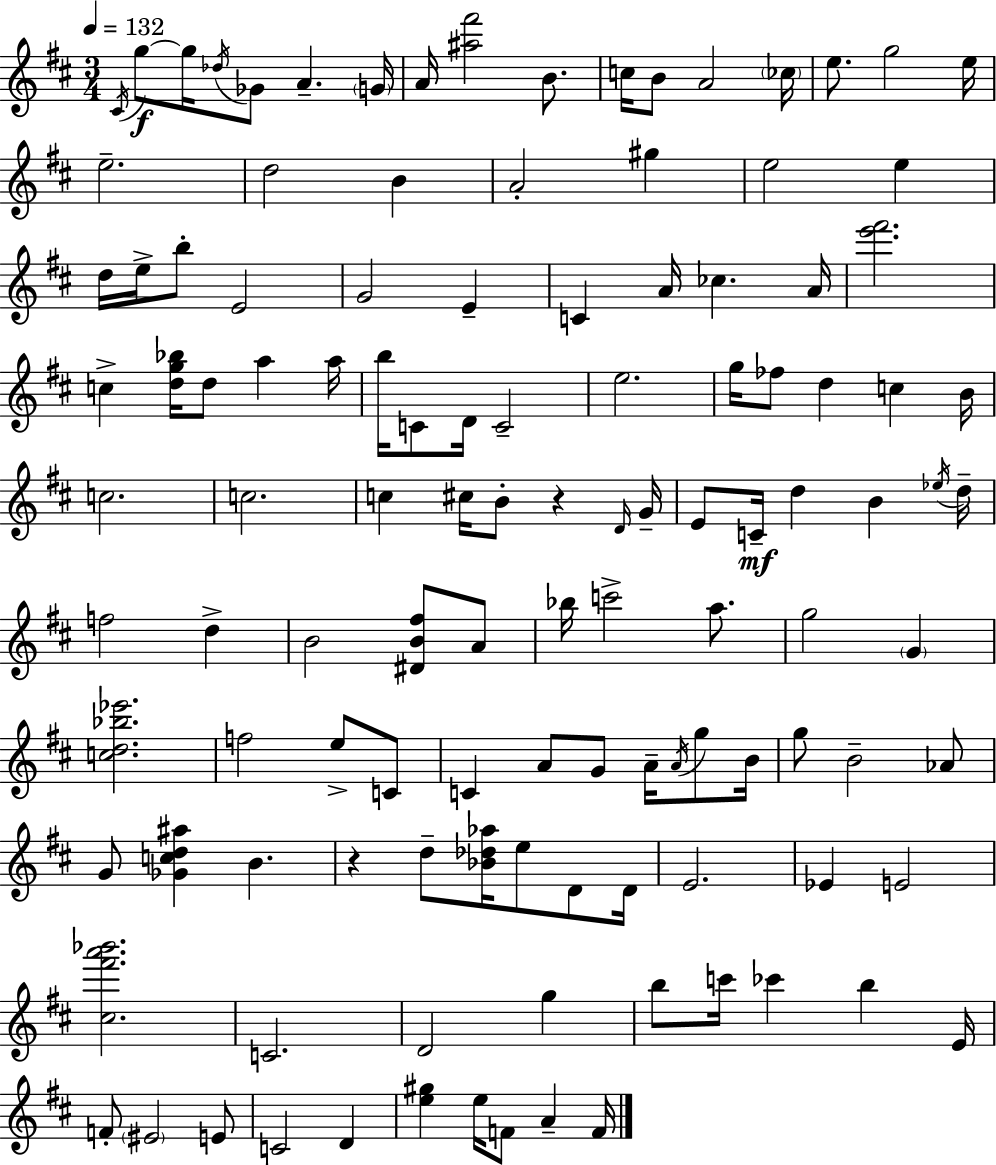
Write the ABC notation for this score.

X:1
T:
M:3/4
L:1/8
Q:1/4=132
K:D
{/C/2} !f!g- g/2 {/_d/2} _G !tenuto!A3 =G/2 | A/2 [^af']4 B3/2 | =c/2 B A4 _c/2 | e3/2 g4 e/2 |
!tenuto!e6 | d4 B2 | .A4 ^g2 | e4 e2 |
d/2 !accent!e/2 .b E4 | G4 !tenuto!E2 | =C2 A/2 _c3 A/2 | [e'f']6 |
!accent!=c2 [dg_b]/2 d a2 a/2 | b/2 =C D/2 !tenuto!=C4 | e6 | g/2 _f d2 =c2 B/2 |
=c6 | =c6 | =c2 ^c/2 .B z2 {D/2} !tenuto!G/2 | E !mf!!tenuto!=C/2 d2 B2 {/_e/2} !tenuto!d/2 |
=f4 !accent!d2 | B4 [^DBf] A | _b/2 !accent!=c'4 a3/2 | g4 G2 |
[=cd_b_e']6 | =f4 !accent!e =C | =C2 A G !tenuto!A/2 {/A/2} g B/2 | g !tenuto!B4 _A |
G [_G=cd^a]2 B3 | z2 !tenuto!d [_B_d_a]/2 e =D =D/2 | E6 | _E2 =E4 |
[cf'a'_b']6 | =C6 | D4 g2 | b =c'/2 _c'2 b2 E/2 |
.=F ^E4 =E | =C4 D2 | [e^g]2 e/2 =F !tenuto!A2 =F/2 |]